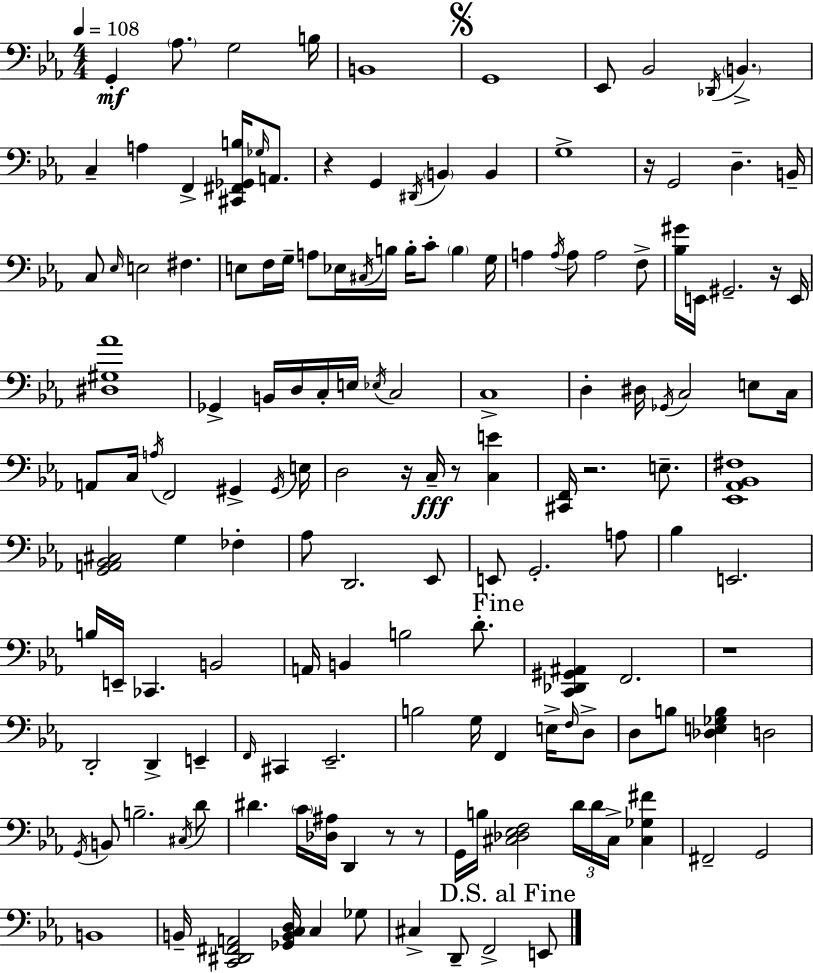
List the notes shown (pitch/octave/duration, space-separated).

G2/q Ab3/e. G3/h B3/s B2/w G2/w Eb2/e Bb2/h {Db2/s} B2/q. C3/q A3/q F2/q [C#2,F#2,Gb2,B3]/s {Gb3/s} A2/e. R/q G2/q {D#2/s} B2/q B2/q G3/w R/s G2/h D3/q. B2/s C3/e {Eb3/s} E3/h F#3/q. E3/e F3/s G3/s A3/e Eb3/s {C#3/s} B3/s B3/s C4/e B3/q G3/s A3/q {A3/s} A3/e A3/h F3/e [Bb3,G#4]/s E2/s G#2/h. R/s E2/s [D#3,G#3,Ab4]/w Gb2/q B2/s D3/s C3/s E3/s {Eb3/s} C3/h C3/w D3/q D#3/s {Gb2/s} C3/h E3/e C3/s A2/e C3/s {A3/s} F2/h G#2/q {G#2/s} E3/s D3/h R/s C3/s R/e [C3,E4]/q [C#2,F2]/s R/h. E3/e. [Eb2,Ab2,Bb2,F#3]/w [G2,A2,Bb2,C#3]/h G3/q Fb3/q Ab3/e D2/h. Eb2/e E2/e G2/h. A3/e Bb3/q E2/h. B3/s E2/s Cb2/q. B2/h A2/s B2/q B3/h D4/e. [C2,Db2,G#2,A#2]/q F2/h. R/w D2/h D2/q E2/q {F2/s} C#2/q Eb2/h. B3/h G3/s F2/q E3/s {F3/s} D3/e D3/e B3/e [Db3,E3,Gb3,B3]/q D3/h {G2/s} B2/e B3/h. {C#3/s} D4/e D#4/q. C4/s [Db3,A#3]/s D2/q R/e R/e G2/s B3/s [C#3,Db3,Eb3,F3]/h 3(D4/s D4/s C#3/s) [C#3,Gb3,F#4]/q F#2/h G2/h B2/w B2/s [C2,D#2,F#2,A2]/h [Gb2,B2,C3,D3]/s C3/q Gb3/e C#3/q D2/e F2/h E2/e